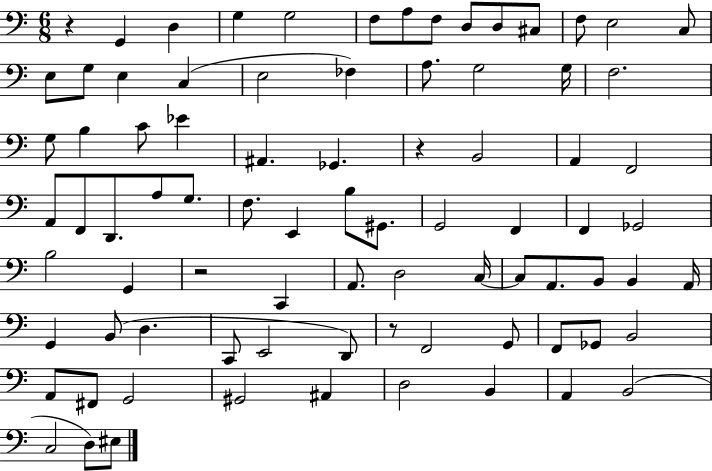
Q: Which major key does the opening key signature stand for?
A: C major